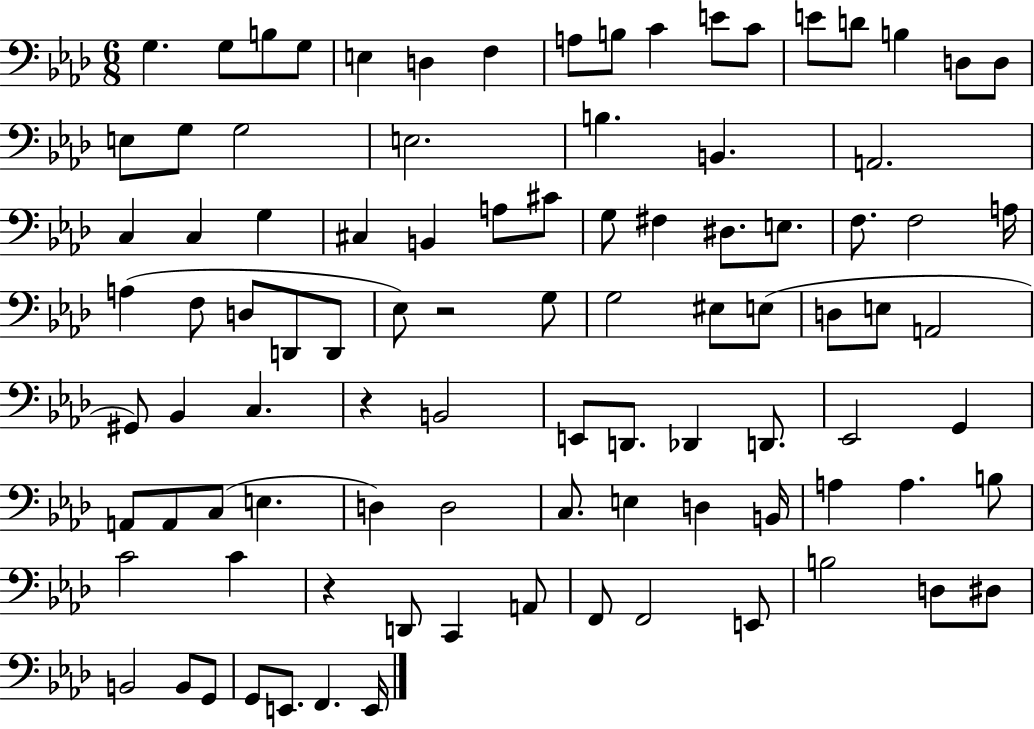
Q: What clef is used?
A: bass